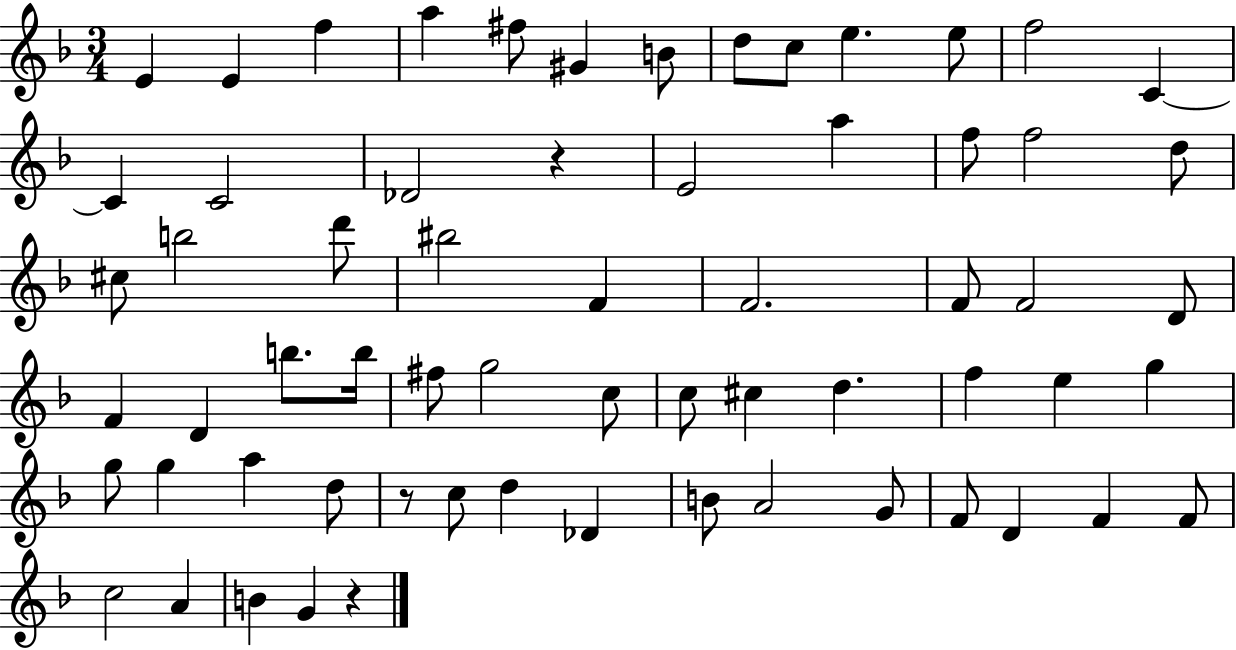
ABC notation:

X:1
T:
M:3/4
L:1/8
K:F
E2 E2 f2 | a2 ^f ^G2 =B | d c e3 e | f4 C2- |
C2 C4 | _D4 z2 | E4 a2 | f f4 d |
^c =b4 d' | ^b4 F2 | F6 | F F4 D |
F2 D2 =b3/2 =b/2 | ^f g4 c | c ^c2 d3 | f2 e2 g2 |
g g2 a2 d | z c d2 _D2 | =B A4 G | F D2 F2 F |
c4 A2 | =B2 G2 z2 |]